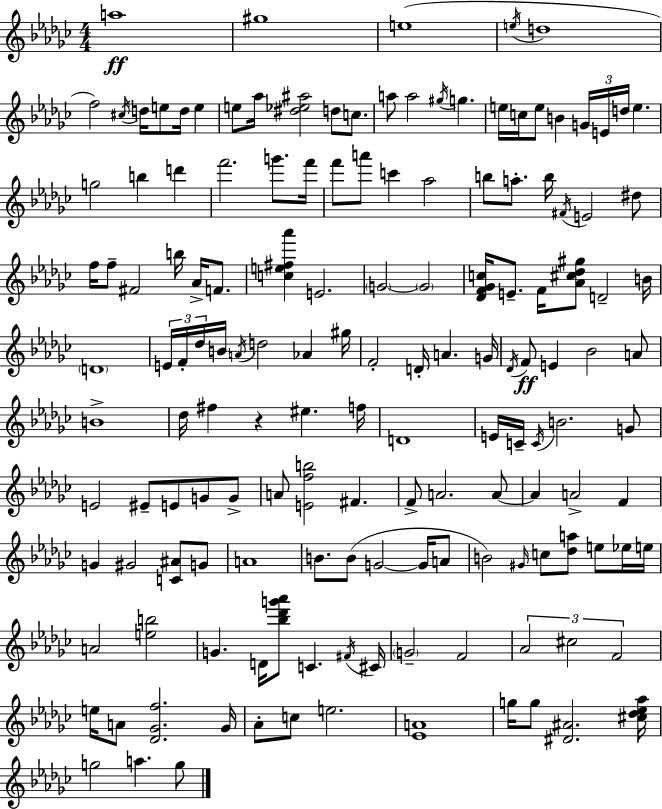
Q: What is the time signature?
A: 4/4